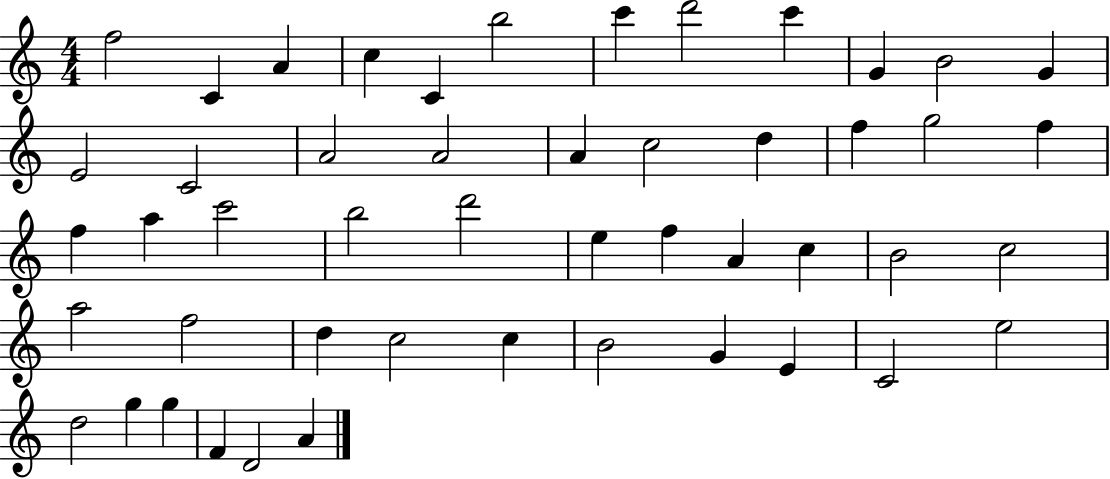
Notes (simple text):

F5/h C4/q A4/q C5/q C4/q B5/h C6/q D6/h C6/q G4/q B4/h G4/q E4/h C4/h A4/h A4/h A4/q C5/h D5/q F5/q G5/h F5/q F5/q A5/q C6/h B5/h D6/h E5/q F5/q A4/q C5/q B4/h C5/h A5/h F5/h D5/q C5/h C5/q B4/h G4/q E4/q C4/h E5/h D5/h G5/q G5/q F4/q D4/h A4/q